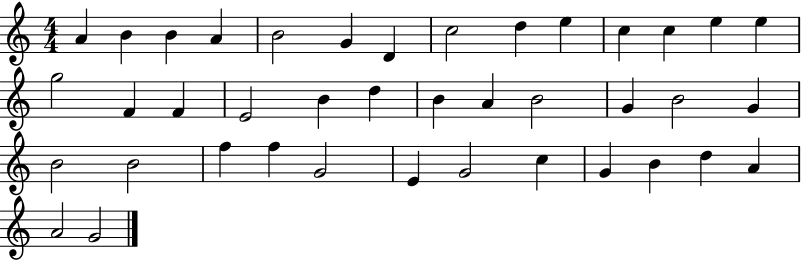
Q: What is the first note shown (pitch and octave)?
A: A4